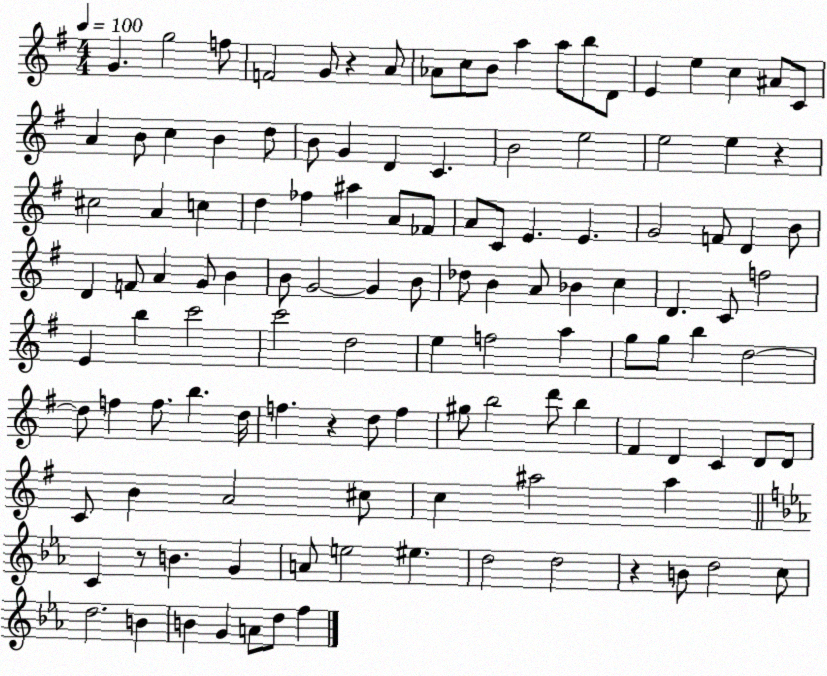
X:1
T:
M:4/4
L:1/8
Q:1/4=100
K:G
G3 g4 =f | =F4 G z2 A | _A c B =a2 =a b D | E2 e2 c2 ^A C |
A2 B c2 B2 d | B G2 D2 C3 | B4 e4 | e4 e2 z2 |
^c4 A2 =c2 | d2 _f2 ^a2 =A _F | A C E3 E3 | G4 =F D2 B |
D2 =F A2 G B2 | B G4- G2 B | _d B2 A _B2 c2 | D3 C =f4 |
E2 b2 c'4 | c'4 d4 | e2 =f4 a2 | g g b2 d4- |
d =f2 =f3/2 b3 d/2 | =f3 z2 d =f2 | ^g b4 d' b2 | F2 D2 C2 D D |
C B2 A4 ^c | c2 ^a4 ^a2 ||
K:Eb
C2 z =B3 G2 | =A =e4 ^e3 | d4 d4 | z2 =B d4 c |
d6 =B2 | =B2 G2 =A d f2 |]